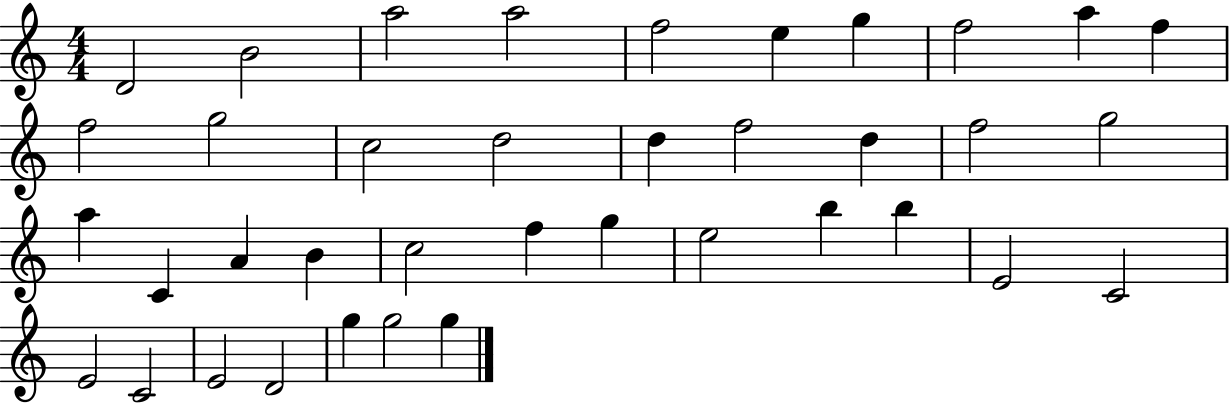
X:1
T:
M:4/4
L:1/8
K:C
D4 B4 | a4 a4 | f4 e2 g2 | f4 a2 f2 |
f4 g4 | c4 d4 | d2 f4 d2 | f4 g4 |
a2 C2 A2 B2 | c4 f2 g2 | e4 b2 b2 | E4 C4 |
E4 C4 | E4 D4 | g2 g4 g2 |]